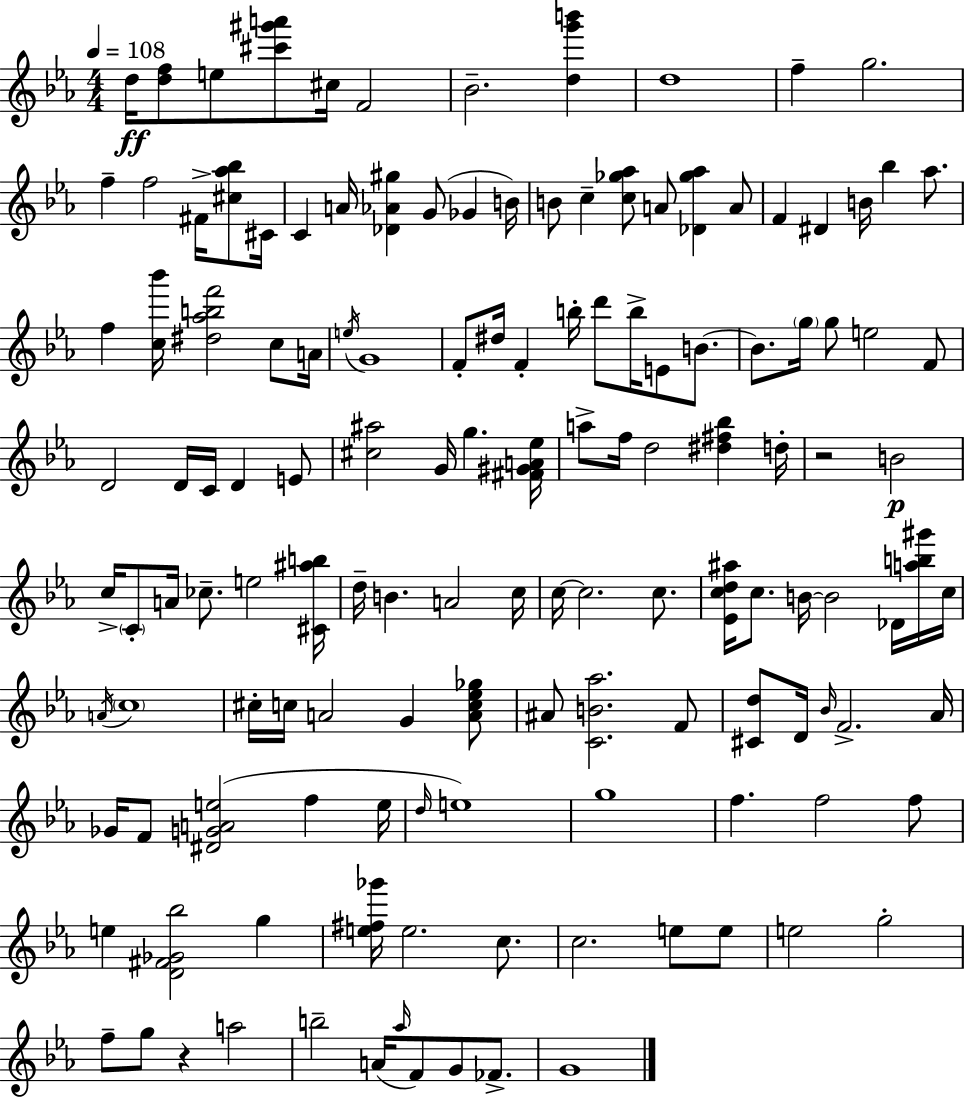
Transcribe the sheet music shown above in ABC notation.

X:1
T:
M:4/4
L:1/8
Q:1/4=108
K:Eb
!ff!d/2 [df] =e [^c'^g'=a'] ^c/2 F4 | !tenuto!B6 [dg'=b']2 | d8 | !tenuto!f2 g6 |
!tenuto!f2 f4 !accent!^F/2 [^cab] ^C/2 | C2 =A/2 [_D_A^g]2 (=G _G2 =B/2) | =B !tenuto!c2 [c_ga] =A [_D_g_a]2 =A | F2 ^D2 =B/2 _b2 a3/2 |
f2 [cb']/2 [^da=bf']4 c =A/2 | {/=e/2} G8 | .F ^d/2 .F2 .=b/2 =d' !accent!=b/2 =E =B3/2- | =B3/2 g/2 g =e4 F |
D4 D/2 C/2 D2 =E | [^c^a]4 G/2 g3 [^F^G=Ae]/2 | !accent!=a f/2 d4 [^d^fb]2 .=d/2 | z4 !p!=B4 |
!accent!c/2 .C =A/2 !tenuto!_c3/2 =e4 [^C^a=b]/2 | !tenuto!d/2 =B3 =A4 c/2 | c/2- c6 c3/2 | [Ecd^a]/2 c3/2 =B/2- =B4 _D/2 [=a=b^g']/2 c/2 |
{/=A/2} c8 | .^c/2 =c/2 =A4 G2 [=A=ce_g] | ^A [C=B_a]6 F | [^Cd] D/2 {B/2} !accent!F6 A/2 |
_G/2 F ([^D=G=A=e]4 f2 =e/2 | {d/2} =e8) | g8 | f3 f4 f |
=e2 [D^F_Gb]4 =g2 | [=e^f_g']/2 =e6 c3/2 | c6 =e =e | =e4 .g4 |
!tenuto!f g z2 =a4 | !tenuto!=b4 (=A/2 {_a/2} F) G !accent!_F3/2 | G8 |]